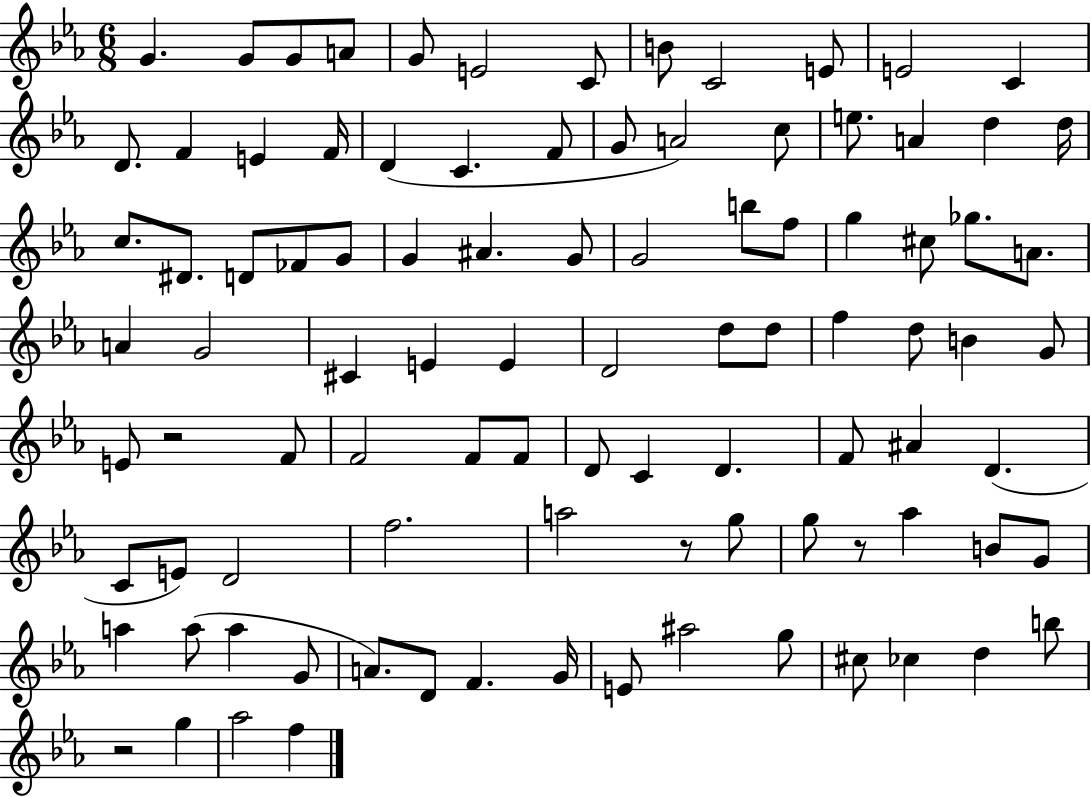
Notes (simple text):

G4/q. G4/e G4/e A4/e G4/e E4/h C4/e B4/e C4/h E4/e E4/h C4/q D4/e. F4/q E4/q F4/s D4/q C4/q. F4/e G4/e A4/h C5/e E5/e. A4/q D5/q D5/s C5/e. D#4/e. D4/e Fb4/e G4/e G4/q A#4/q. G4/e G4/h B5/e F5/e G5/q C#5/e Gb5/e. A4/e. A4/q G4/h C#4/q E4/q E4/q D4/h D5/e D5/e F5/q D5/e B4/q G4/e E4/e R/h F4/e F4/h F4/e F4/e D4/e C4/q D4/q. F4/e A#4/q D4/q. C4/e E4/e D4/h F5/h. A5/h R/e G5/e G5/e R/e Ab5/q B4/e G4/e A5/q A5/e A5/q G4/e A4/e. D4/e F4/q. G4/s E4/e A#5/h G5/e C#5/e Cb5/q D5/q B5/e R/h G5/q Ab5/h F5/q